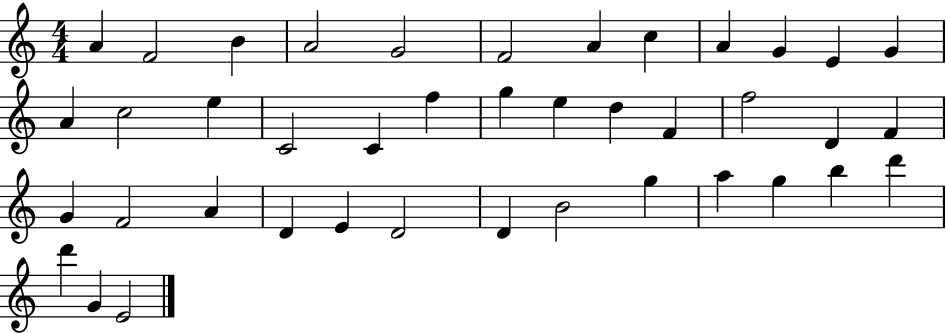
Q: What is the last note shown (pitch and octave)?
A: E4